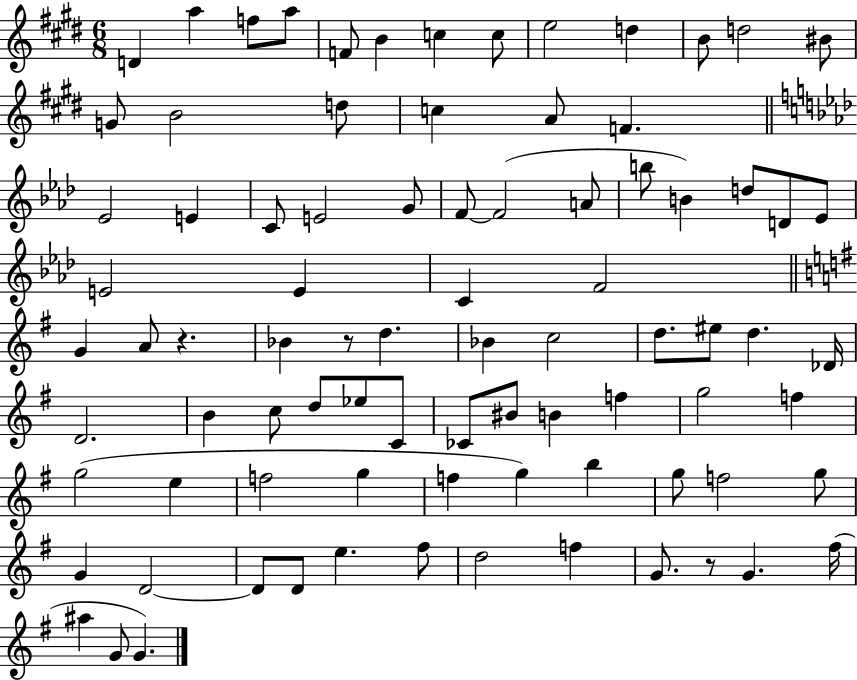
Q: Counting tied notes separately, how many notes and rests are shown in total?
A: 85